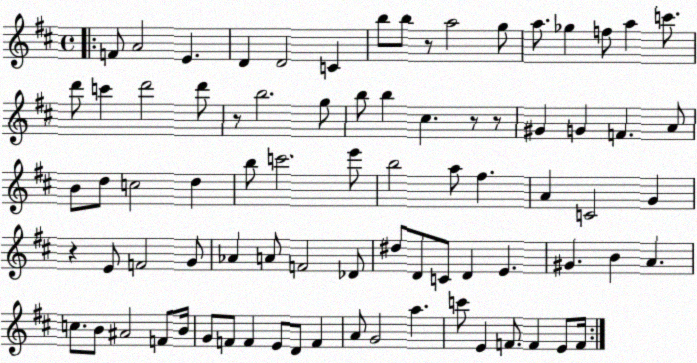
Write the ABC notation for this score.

X:1
T:
M:C
L:1/8
K:D
|: =F A4 E3 | D2 D4 =C2 | b b z a4 g | a3/2 _g2 =f a2 =c'3/2 |
d' =c'2 d'4 d' | z b6 g | b b2 c3 z z | ^G2 =G2 =F3 A |
B d =c4 d2 | b =c'6 e' | b4 a f3 | A2 =C4 G2 |
z2 E =F4 G | _A2 =A =F4 _D | ^d =D =C =D2 E3 | ^G3 B2 A3 |
=c3/2 B ^A4 =F B/2 | G =F =F2 E D =F2 | A G4 a3 | =c' E2 =F3/2 =F2 E =F/2 :|